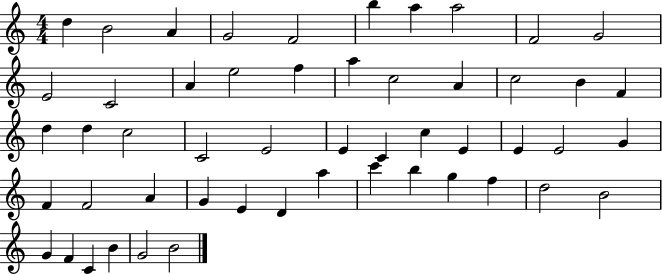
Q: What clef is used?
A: treble